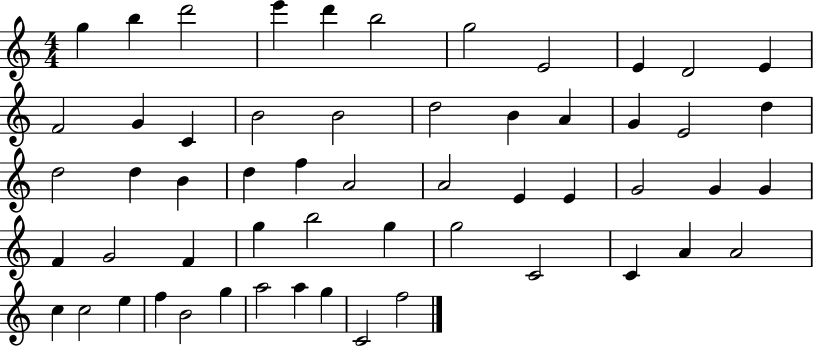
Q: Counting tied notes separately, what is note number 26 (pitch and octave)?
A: D5